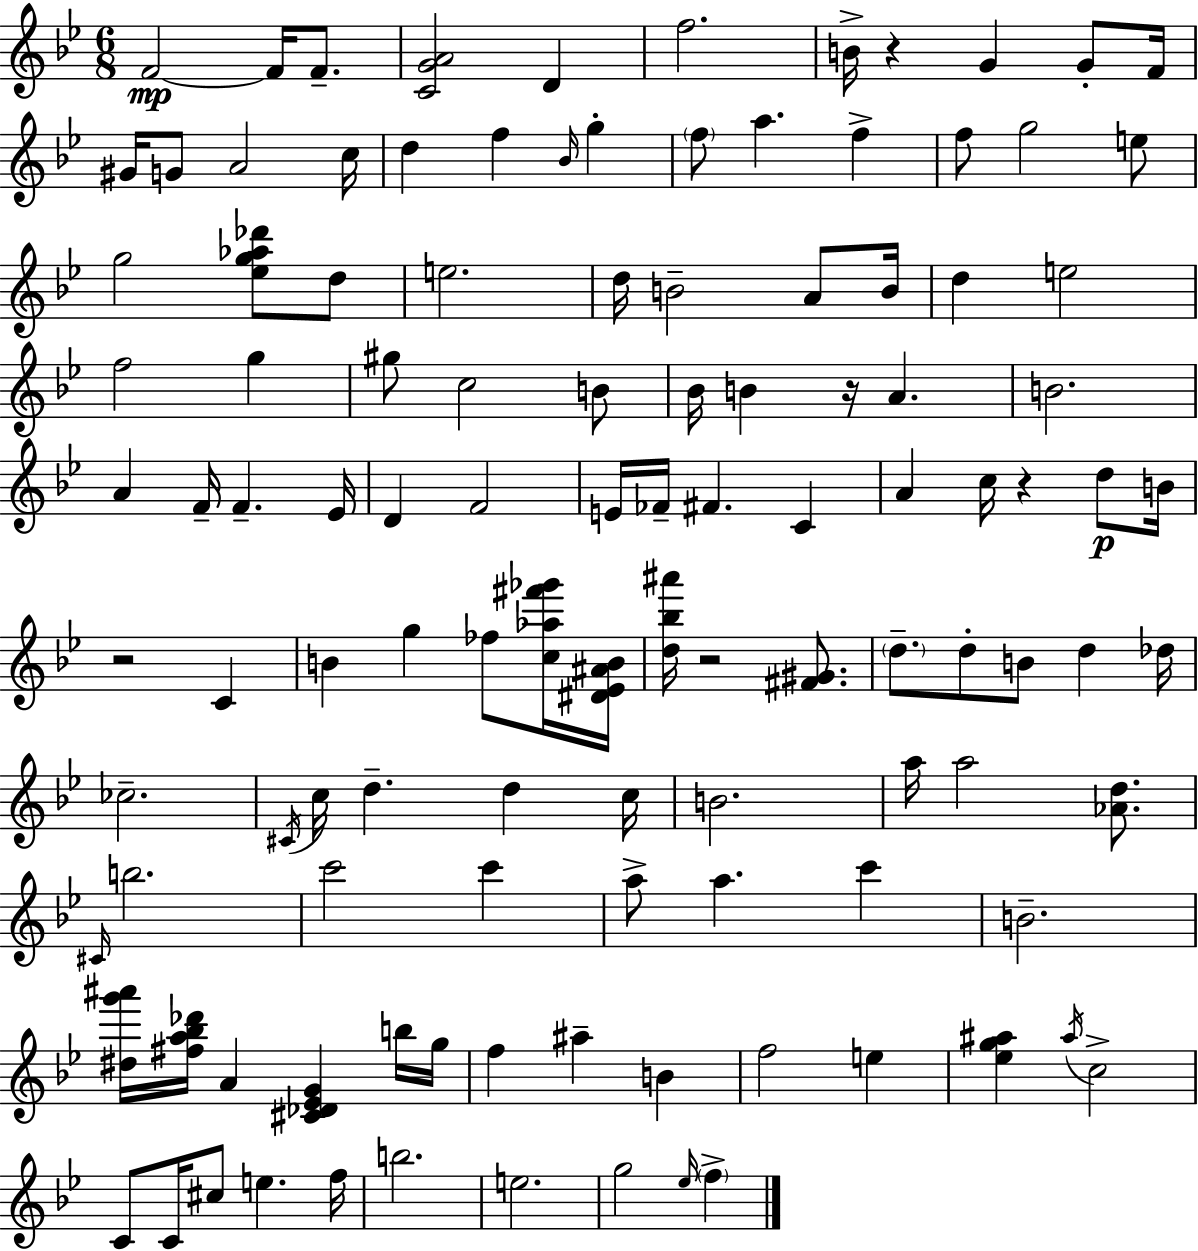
X:1
T:
M:6/8
L:1/8
K:Gm
!mp!F4- F/2 !tenuto!F3/2 | [CGA]4 D2 | f6 | !accent!=B/2 z2 G2 .G F/2 |
^G/2 =G A4 c/2 | d2 f2 {B/2} .g2 | f a3 !accent!f2 | f g4 =e |
g4 [eg_a_d'] =d | =e6 | d/2 !tenuto!=B4 A =B/2 | d2 =e4 |
f4 g2 | ^g c4 =B | B/2 =B2 z/2 A3 | =B6 |
A2 !tenuto!F/2 !tenuto!F3 E/2 | D2 F4 | =E/2 !tenuto!_F/2 ^F3 C2 | A2 c/2 z2 !p!d =B/2 |
z4 C2 | =B2 g2 _f [c_a^f'_g']/2 [^DE^A=B]/2 | [db^a']/2 z4 [^F^G]3/2 | !tenuto!d3/2 .d =B d2 _d/2 |
!tenuto!_c6 | {/^C/2} =c/2 !tenuto!d3 d2 =c/2 | =B6 | a/2 a4 [_Ad]3/2 |
{^C/2} =b6 | c'4 c'2 | !accent!a a3 c'2 | !tenuto!=B6 |
[^dg'^a']/2 [^f=ab_d']/2 =A2 [^C_DEG]2 =b/2 g/2 | f2 !tenuto!^a2 =B2 | f4 =e2 | [eg^a]2 {/^a/2} !accent!c4 |
C C/2 ^c =e3 f/2 | =b6 | =e6 | g4 {e/2} !accent!f2 |]